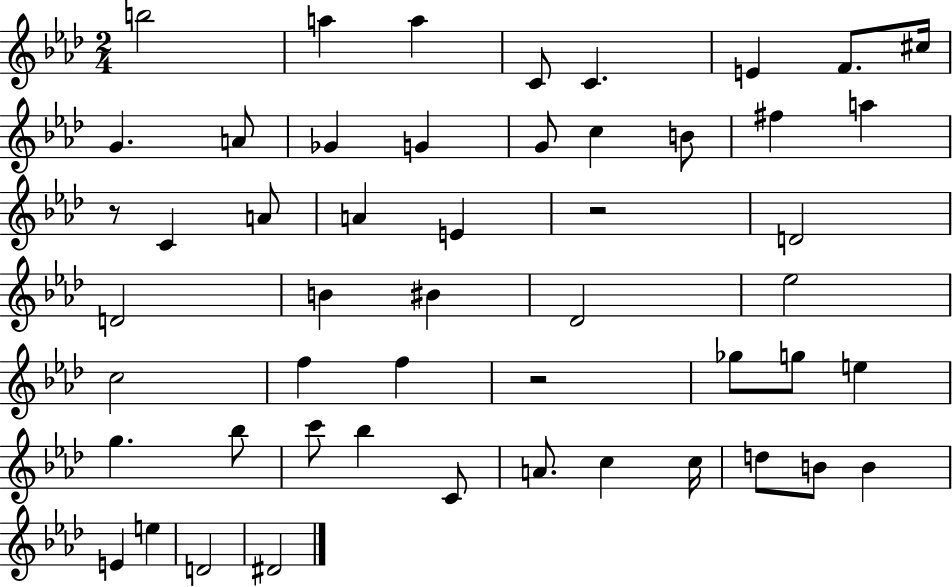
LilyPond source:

{
  \clef treble
  \numericTimeSignature
  \time 2/4
  \key aes \major
  b''2 | a''4 a''4 | c'8 c'4. | e'4 f'8. cis''16 | \break g'4. a'8 | ges'4 g'4 | g'8 c''4 b'8 | fis''4 a''4 | \break r8 c'4 a'8 | a'4 e'4 | r2 | d'2 | \break d'2 | b'4 bis'4 | des'2 | ees''2 | \break c''2 | f''4 f''4 | r2 | ges''8 g''8 e''4 | \break g''4. bes''8 | c'''8 bes''4 c'8 | a'8. c''4 c''16 | d''8 b'8 b'4 | \break e'4 e''4 | d'2 | dis'2 | \bar "|."
}